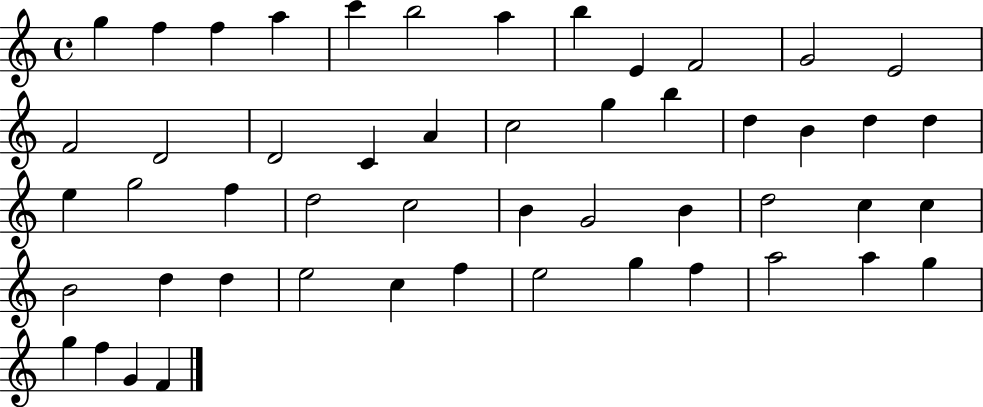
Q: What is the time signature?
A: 4/4